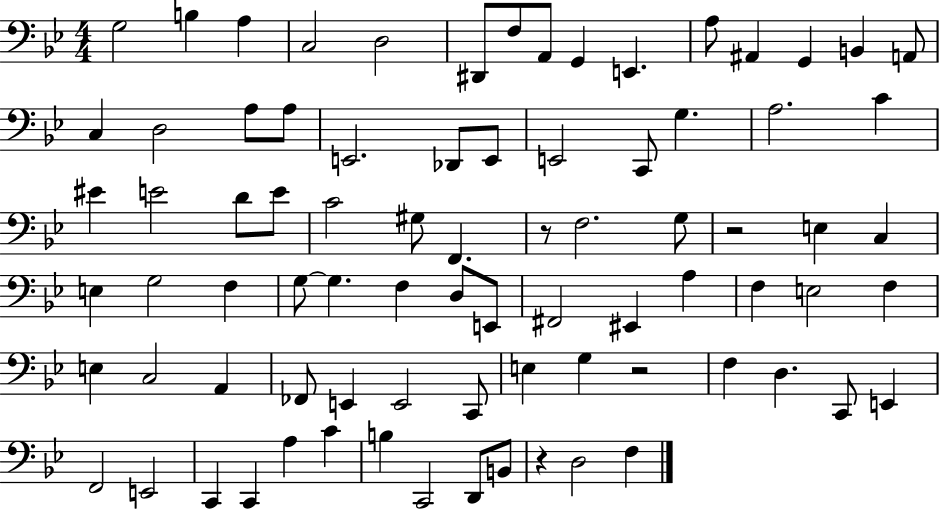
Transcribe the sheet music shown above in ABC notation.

X:1
T:
M:4/4
L:1/8
K:Bb clef=bass
G,4 =B,2 A,2 | C,4 D,4 | ^D,, F, A,, G,,2 =E,,3 | A, ^A,,2 G,,2 =B,,2 =A,, |
C,2 D,4 A, A, | =E,,6 _D,, =E,, | =E,,4 C,, G,3 | A,6 C2 |
^E2 =E4 D =E | C4 ^G, F,,3 | z F,6 G, | z4 =E,2 C,2 |
=E,2 G,4 F,2 | G,- G,3 F,2 D, =E,, | ^F,,4 ^E,,2 A,2 | F,2 =E,4 F,2 |
=E,2 C,4 A,,2 | _F,, =E,,2 =E,,4 C,, | =E,2 G,2 z4 | F,2 D,3 C,, =E,,2 |
F,,4 =E,,4 | C,,2 C,,2 A,2 C2 | =B,2 C,,4 D,, =B,, | z2 D,4 F,2 |]